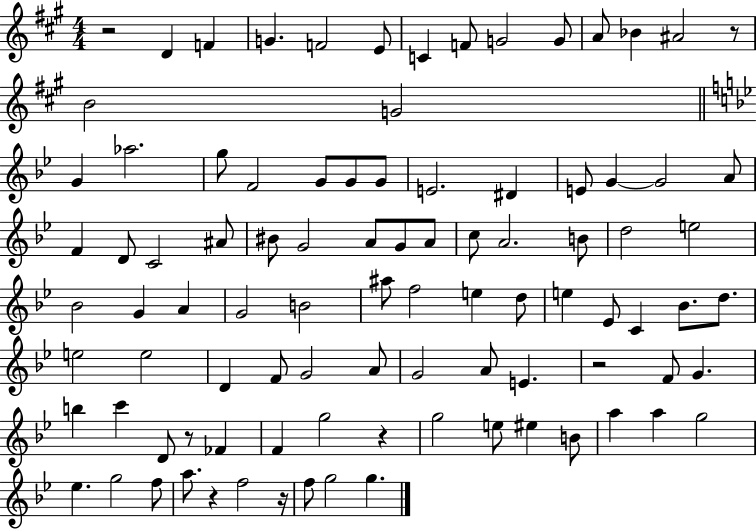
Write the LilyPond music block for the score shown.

{
  \clef treble
  \numericTimeSignature
  \time 4/4
  \key a \major
  r2 d'4 f'4 | g'4. f'2 e'8 | c'4 f'8 g'2 g'8 | a'8 bes'4 ais'2 r8 | \break b'2 g'2 | \bar "||" \break \key g \minor g'4 aes''2. | g''8 f'2 g'8 g'8 g'8 | e'2. dis'4 | e'8 g'4~ g'2 a'8 | \break f'4 d'8 c'2 ais'8 | bis'8 g'2 a'8 g'8 a'8 | c''8 a'2. b'8 | d''2 e''2 | \break bes'2 g'4 a'4 | g'2 b'2 | ais''8 f''2 e''4 d''8 | e''4 ees'8 c'4 bes'8. d''8. | \break e''2 e''2 | d'4 f'8 g'2 a'8 | g'2 a'8 e'4. | r2 f'8 g'4. | \break b''4 c'''4 d'8 r8 fes'4 | f'4 g''2 r4 | g''2 e''8 eis''4 b'8 | a''4 a''4 g''2 | \break ees''4. g''2 f''8 | a''8. r4 f''2 r16 | f''8 g''2 g''4. | \bar "|."
}